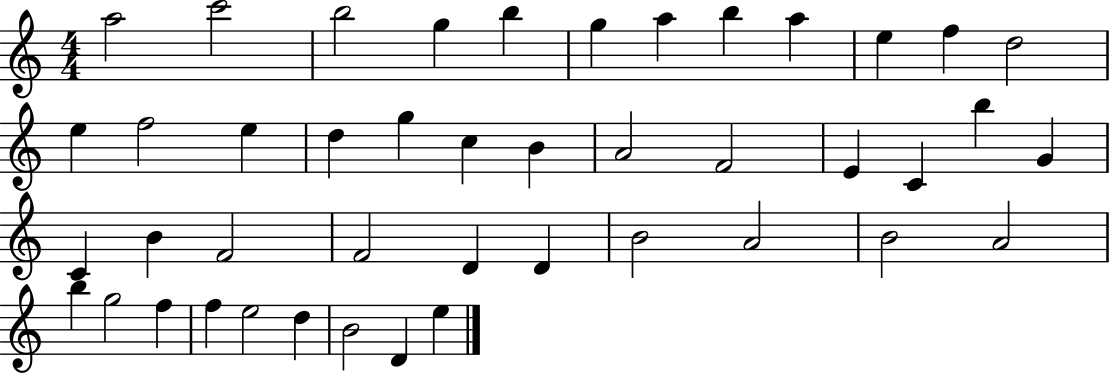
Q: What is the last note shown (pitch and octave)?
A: E5